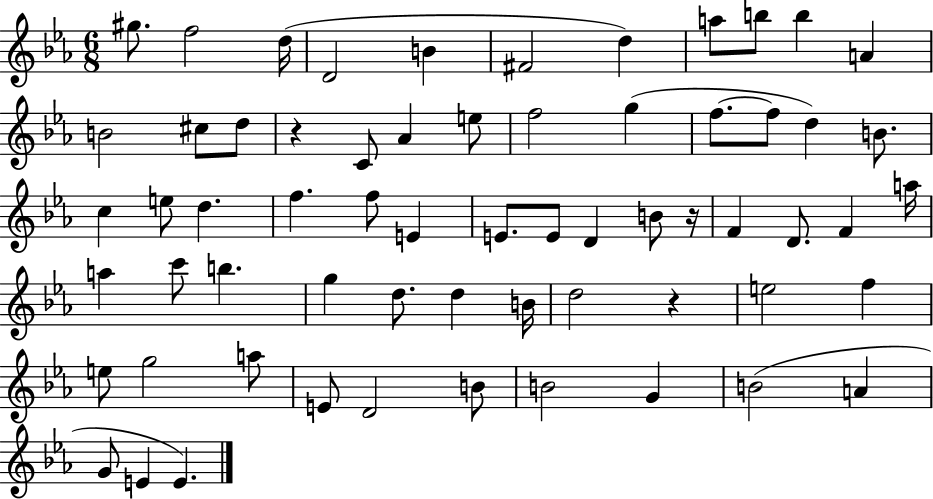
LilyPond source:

{
  \clef treble
  \numericTimeSignature
  \time 6/8
  \key ees \major
  gis''8. f''2 d''16( | d'2 b'4 | fis'2 d''4) | a''8 b''8 b''4 a'4 | \break b'2 cis''8 d''8 | r4 c'8 aes'4 e''8 | f''2 g''4( | f''8.~ f''8 d''4) b'8. | \break c''4 e''8 d''4. | f''4. f''8 e'4 | e'8. e'8 d'4 b'8 r16 | f'4 d'8. f'4 a''16 | \break a''4 c'''8 b''4. | g''4 d''8. d''4 b'16 | d''2 r4 | e''2 f''4 | \break e''8 g''2 a''8 | e'8 d'2 b'8 | b'2 g'4 | b'2( a'4 | \break g'8 e'4 e'4.) | \bar "|."
}